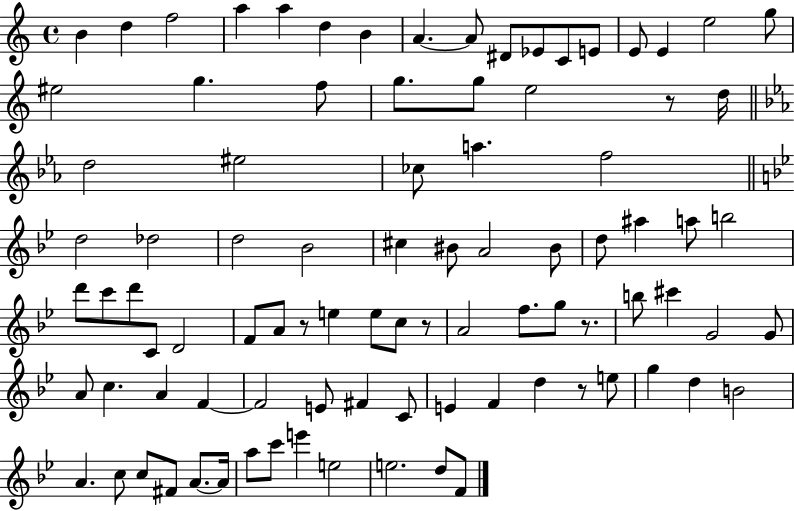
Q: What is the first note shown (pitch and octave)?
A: B4